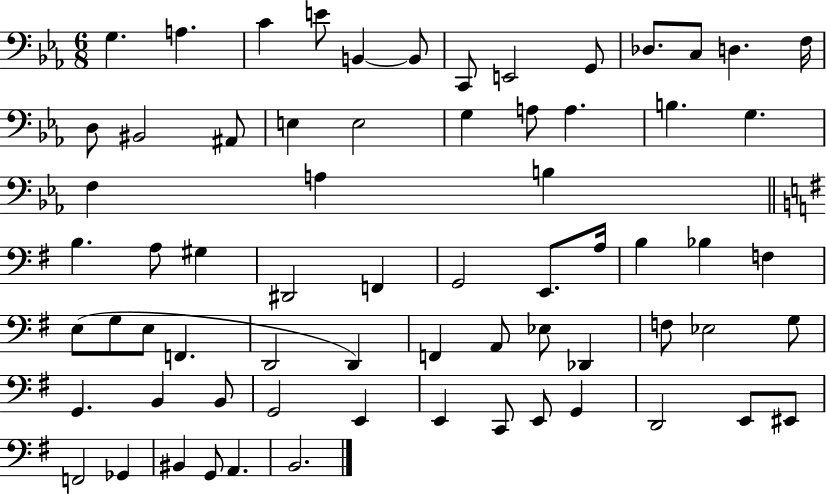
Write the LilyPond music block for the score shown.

{
  \clef bass
  \numericTimeSignature
  \time 6/8
  \key ees \major
  g4. a4. | c'4 e'8 b,4~ b,8 | c,8 e,2 g,8 | des8. c8 d4. f16 | \break d8 bis,2 ais,8 | e4 e2 | g4 a8 a4. | b4. g4. | \break f4 a4 b4 | \bar "||" \break \key g \major b4. a8 gis4 | dis,2 f,4 | g,2 e,8. a16 | b4 bes4 f4 | \break e8( g8 e8 f,4. | d,2 d,4) | f,4 a,8 ees8 des,4 | f8 ees2 g8 | \break g,4. b,4 b,8 | g,2 e,4 | e,4 c,8 e,8 g,4 | d,2 e,8 eis,8 | \break f,2 ges,4 | bis,4 g,8 a,4. | b,2. | \bar "|."
}